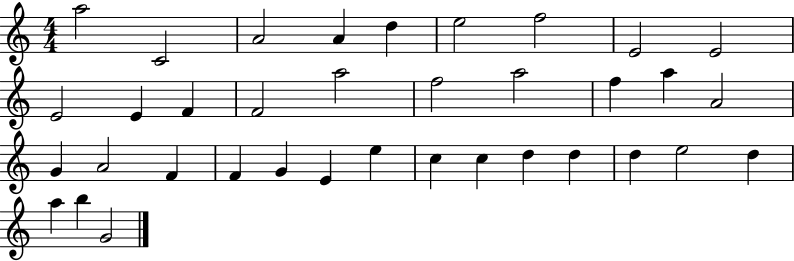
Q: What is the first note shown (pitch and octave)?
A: A5